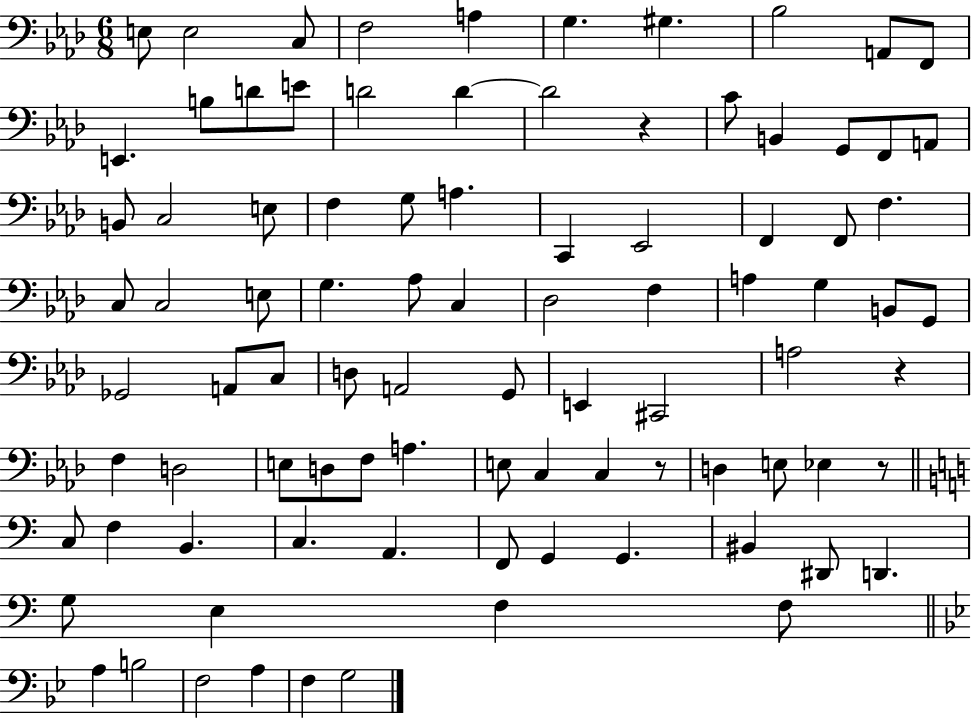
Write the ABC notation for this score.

X:1
T:
M:6/8
L:1/8
K:Ab clef=bass
=E, =E,4 C, | F,4 =A,2 | G,3 ^G,3 | B,4 =A,, F,, |
=E,,3 =B, =D =E | =D4 =D2- | =D4 z2 | C =B,,2 G,, F,, =A,, |
=B,, C,4 =E, | F,2 G, =A,3 | C,,2 E,,4 | F,,2 F,, F,3 |
C, C,4 =E, | G,3 A, C,2 | D,4 F,2 | =A,2 G,2 =B,, G,, |
_G,,4 =A,, C, | =D, =A,,4 G,, | =E,,2 ^C,,4 | =A,4 z2 |
F,2 =D,4 | =E, =D, F, =A,3 | =E, C,2 C,2 z | =D,2 =E, _E,2 z ||
K:C clef=bass
C, F,2 B,,3 | C,3 A,,3 | F,, G,,2 G,,3 | ^B,,2 ^D,, =D,,3 |
G, E,2 F,2 F, ||
K:Gm clef=bass
A,2 =B,4 | F,4 A,2 | F,2 G,4 |]